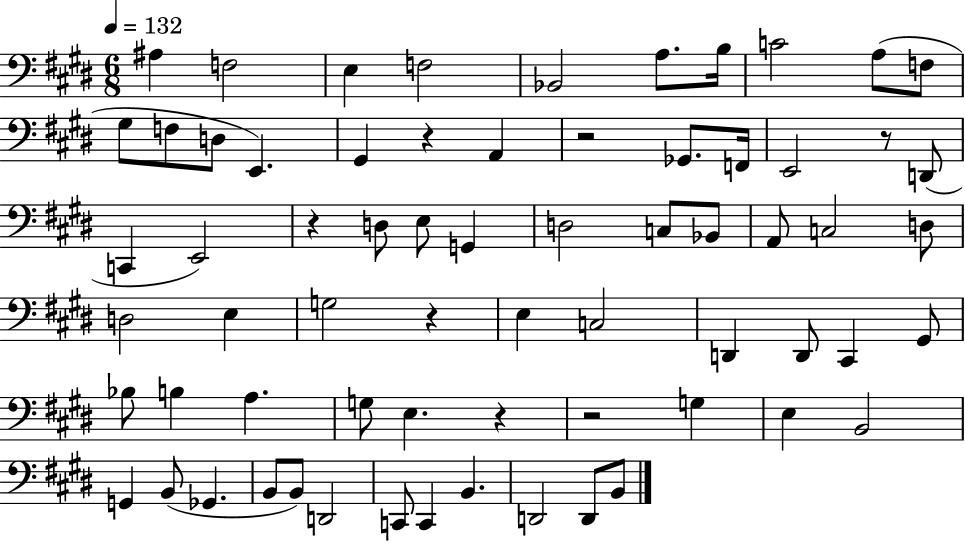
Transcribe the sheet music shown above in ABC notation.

X:1
T:
M:6/8
L:1/8
Q:1/4=132
K:E clef=bass
^A,2 =F,4 | E,2 =F,4 | _B,,4 A,3/2 =B,/2 | =C4 (A, =F, |
G, =F, =D, E,,3) | G,,2 z2 A,,2 | z4 _G,,3/2 =F,,/2 | E,,4 z (=D,, |
=C,,2 E,,4) | z2 =D, E, =G,,2 | =D,4 =C, _B,, | A,, =C,4 =D, |
=D,4 E,2 | =G,4 z2 | E,2 =C,4 | =D,,2 =D,, C,,2 G,, |
_B, =B,2 A,3 | =G, E,3 z2 | z4 =G,2 | E,2 B,,4 |
=G,,2 (B,, _G,,3 | B,, B,,) =D,,4 | =C,, =C,,2 B,,3 | =D,,4 =D,, B,, |]